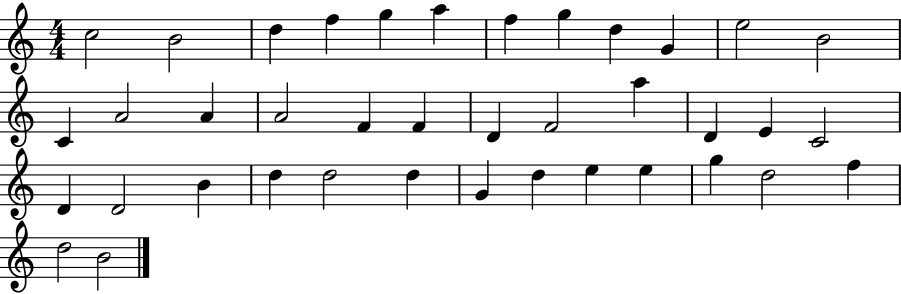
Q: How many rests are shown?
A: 0